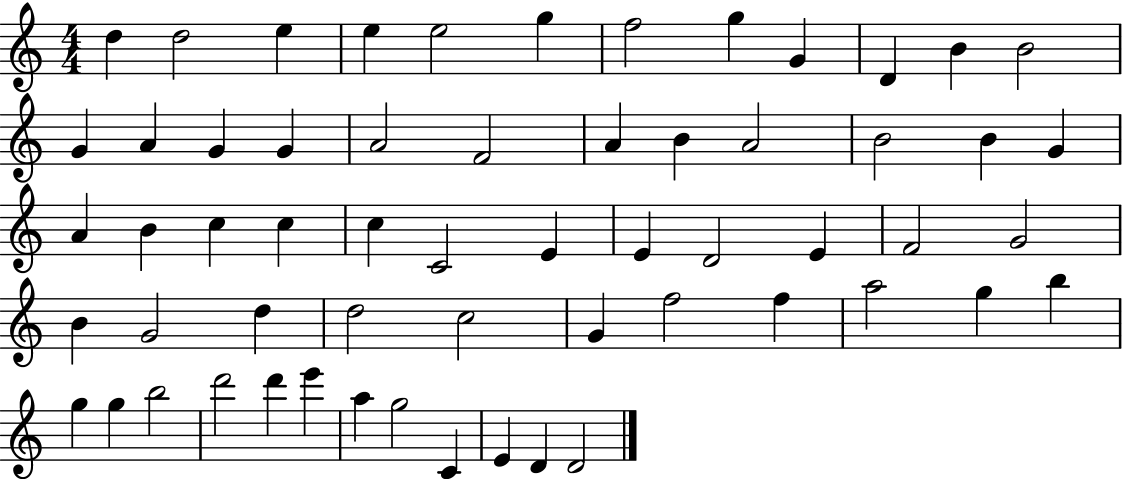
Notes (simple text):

D5/q D5/h E5/q E5/q E5/h G5/q F5/h G5/q G4/q D4/q B4/q B4/h G4/q A4/q G4/q G4/q A4/h F4/h A4/q B4/q A4/h B4/h B4/q G4/q A4/q B4/q C5/q C5/q C5/q C4/h E4/q E4/q D4/h E4/q F4/h G4/h B4/q G4/h D5/q D5/h C5/h G4/q F5/h F5/q A5/h G5/q B5/q G5/q G5/q B5/h D6/h D6/q E6/q A5/q G5/h C4/q E4/q D4/q D4/h